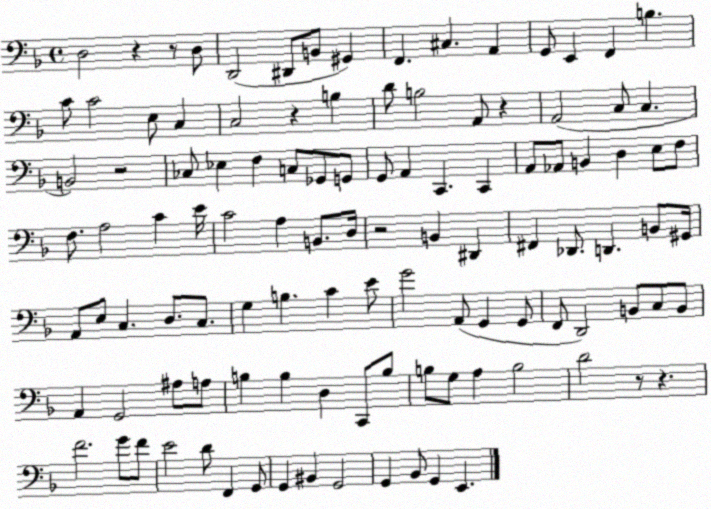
X:1
T:
M:C
L:1/8
K:F clef=bass
D,4 z2 z D, | (D,,4 ^D,, =B,, ^G,,2) | F,,3 ^C,3 A,,2 | G,, E,,2 F,,2 =B,3 |
C C4 E, C,2 | C,4 z2 =B,2 | D =B,4 A,, z2 | (A,,4 C, C,3 |
=B,,4) z4 | _C, _E,2 F,2 =C, _G,, =G,, | G,, A,,2 C,,3 C,,2 | A,, _A,, =B,,2 D,2 E, F, |
F,3/2 A,4 C2 E/2 | C4 A,2 =B,,3/2 D,/2 | z4 =B,,2 ^D,,2 | ^F,,2 _D,,3/2 =D,,3 =B,, ^G,,/2 |
A,, E, C,3 D,3/2 C,3/2 | G,2 =B,3 C2 E | G4 (A,, G,,2 G,, | F,, D,,4) =B,, C, =B,, |
A,,2 G,,4 ^A, =A, | =B,2 =B,2 D,2 C,, =B, | =B, G, A,2 =B,4 | D4 z z3 |
F6 G F | E4 D F,,2 G,, | G,,2 ^B,,2 G,,4 | G,,2 B,, G,,2 E,,3 |]